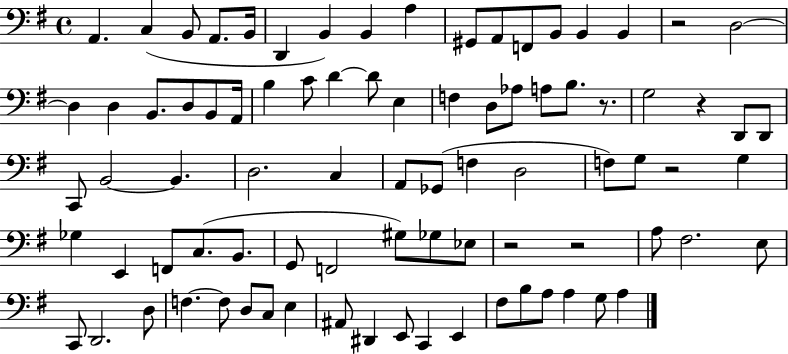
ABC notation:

X:1
T:
M:C
L:1/8
K:G clef=bass
A,,3 (C,2 B,, A,,3/2 B,,/2 | D,,2 B,,2) B,,2 A,2 | ^G,, A,, =F,, B,, B,,2 B,,2 | z4 D,4- |
D,2 D,2 B,,3/2 D, B,, A,,/2 | B,2 C D2- D E,2 | =F,2 D, _A, =A, B,3/2 z3/2 | G,4 z2 D,, D,, |
C,, B,,4- B,,3 | D,6 C,2 | A,, (_G,, =F,2 D,4 | =F,) G, z4 G,2 |
_G,2 E,,2 =F,, (C,3/2 B,,3/2 | G,, =F,,4 ^G,) _G, _E, | z4 z4 | A, F,6 E, |
C,, D,,6 D, | =F,3- =F, D, C, E,2 | ^A,, ^D,,2 E,, C,,2 E,,2 | F, B, A, A,2 G, A,2 |]